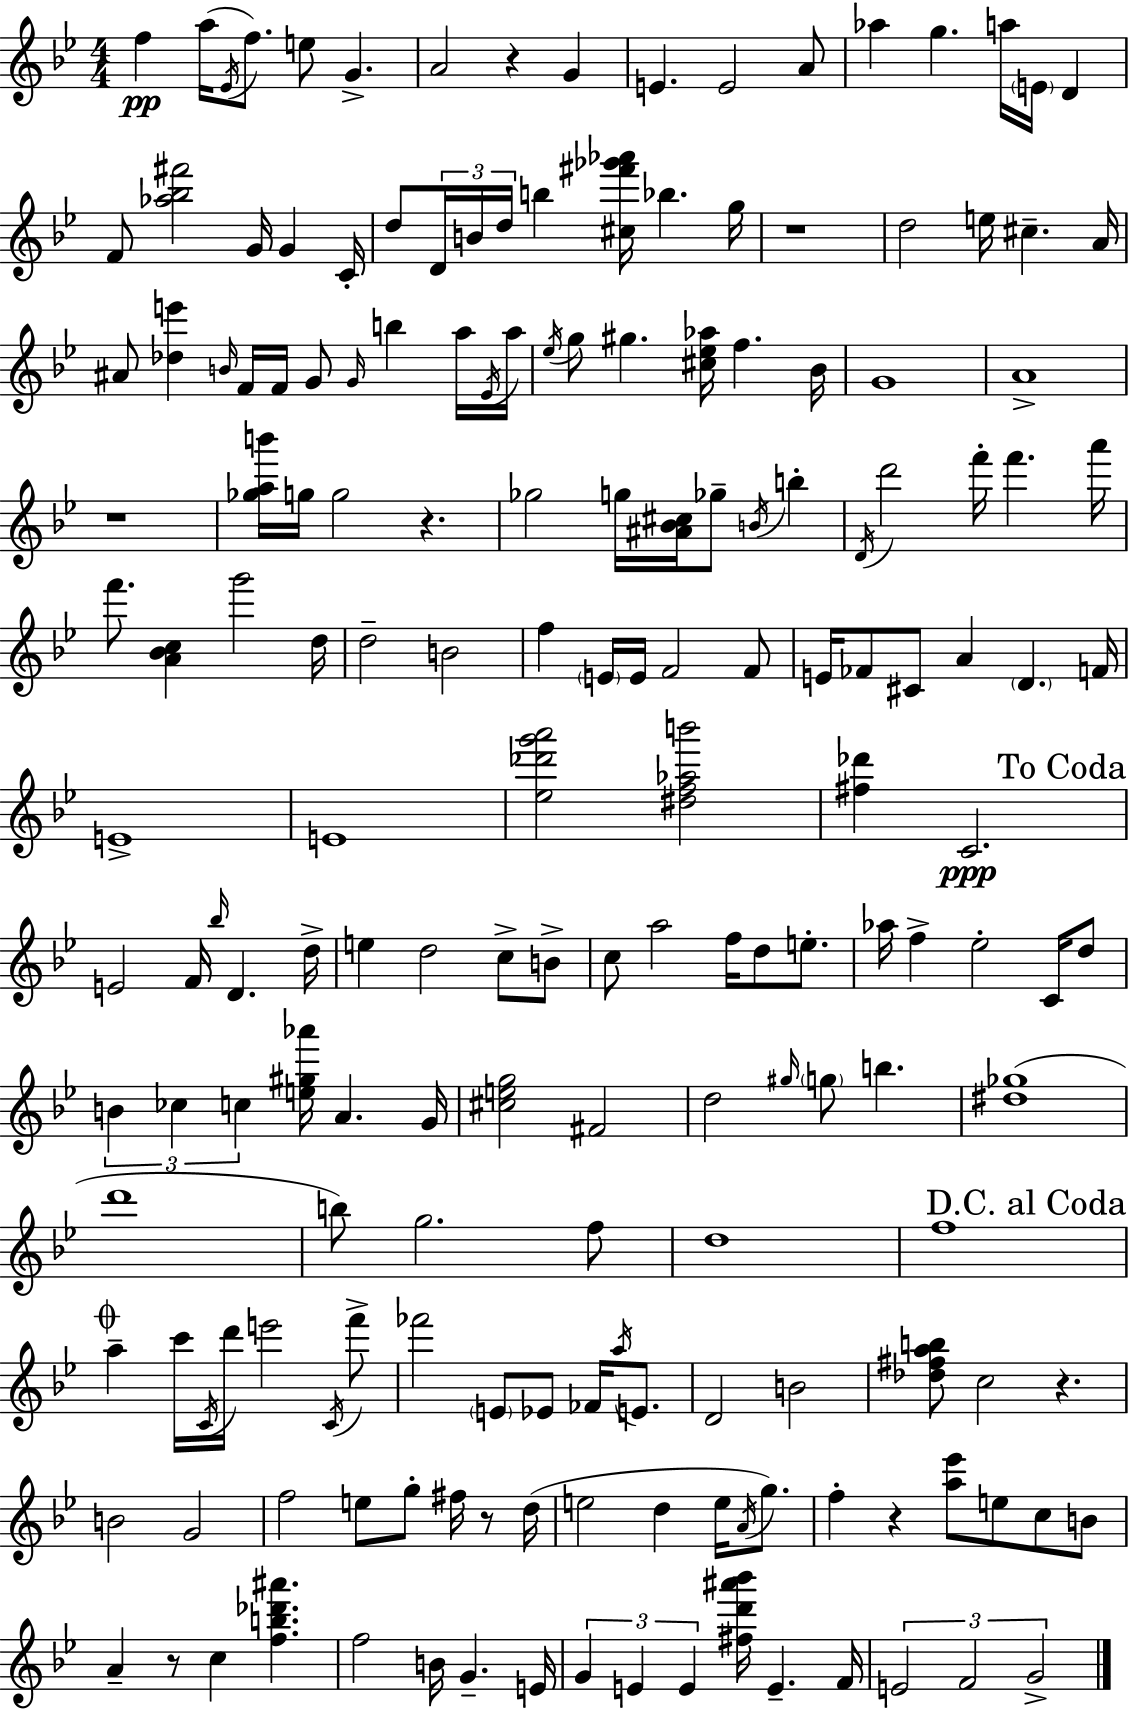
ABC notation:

X:1
T:
M:4/4
L:1/8
K:Bb
!pp!f2 (a/2 {/E/2} f3/2) =e !accent!G3 | A4 z2 G2 | =E3 =E4 A | _a2 g3 =a/2 =E/2 D2 |
F [_ab^f']4 G/2 G2 .C/2 | d (3D/2 =B/2 d/2 =b2 [^c^f'_g'_a']/2 _b3 =g/2 | z8 | d4 =e/2 !tenuto!^c3 A/2 |
^A [_d=e']2 {=B/2} F/2 F/2 G {G/2} =b2 =a/2 {/_E/2} =a/2 | {/e/2} g ^g3 [^ce_a]/2 f3 B/2 | G8 | !accent!A8 |
z8 | [_ga=b']/2 =g/2 =g4 z3 | _g4 =g/2 [^AB^c]/2 !tenuto!_g {/=B/2} .=b2 | {/D/2} d'4 .f'/2 f'3 a'/2 |
f'3/2 [ABc]2 g'4 d/2 | !tenuto!d4 =B4 | f2 =E/2 =E/2 F4 F | =E/2 _F ^C A2 D3 =F/2 |
!accent!=E8 | =E8 | [e_d'g'a']4 [^df_a=b']4 | [^f_d']2 !ppp!C6 "^To Coda"|
=E4 F/2 {b/2} D3 !accent!d/2 | =e2 d4 !accent!c !accent!=B | c a4 f/2 d .=e3/2 | _a/2 !accent!f2 .e4 C/2 d |
(3=B2 _c2 =c2 [=e^g_a']/2 =A3 =G/2 | [^c=eg]4 ^F4 | d4 {^g/2} =g =b3 | ([^d_g]8 |
d'8 | =b) g6 f | d8 | f8 "^D.C. al Coda"|
!coda!!tenuto!a2 c'/2 {/C/2} d'/2 =e'4 {/C/2} !accent!f' | _f'4 =E _E _F/2 {/a/2} =E3/2 | D4 =B4 | [_d^fa=b] c4 z3 |
=B4 G4 | f4 =e .g ^f/2 z (d/2 | =e4 d2 =e/2 {/A/2} g3/2) | .f2 z2 [ae'] =e c =B |
!tenuto!A2 z c2 [f=b_d'^a']3 | f4 =B/2 !tenuto!G3 =E/2 | (3G2 =E2 =E2 [^fd'^a'b']/2 !tenuto!=E3 =F/2 | (3=E4 F4 !accent!G4 |]